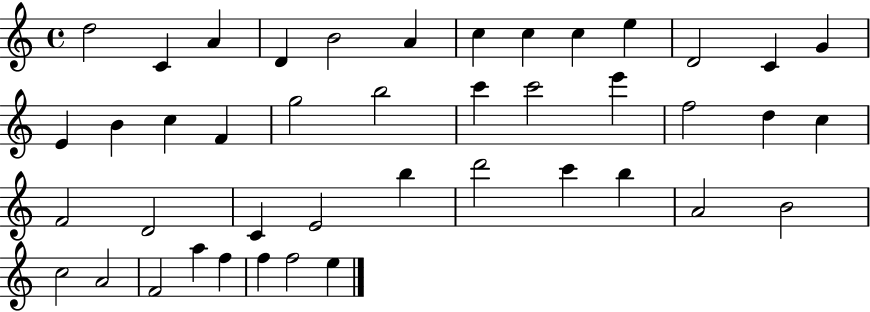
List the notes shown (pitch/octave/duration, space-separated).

D5/h C4/q A4/q D4/q B4/h A4/q C5/q C5/q C5/q E5/q D4/h C4/q G4/q E4/q B4/q C5/q F4/q G5/h B5/h C6/q C6/h E6/q F5/h D5/q C5/q F4/h D4/h C4/q E4/h B5/q D6/h C6/q B5/q A4/h B4/h C5/h A4/h F4/h A5/q F5/q F5/q F5/h E5/q